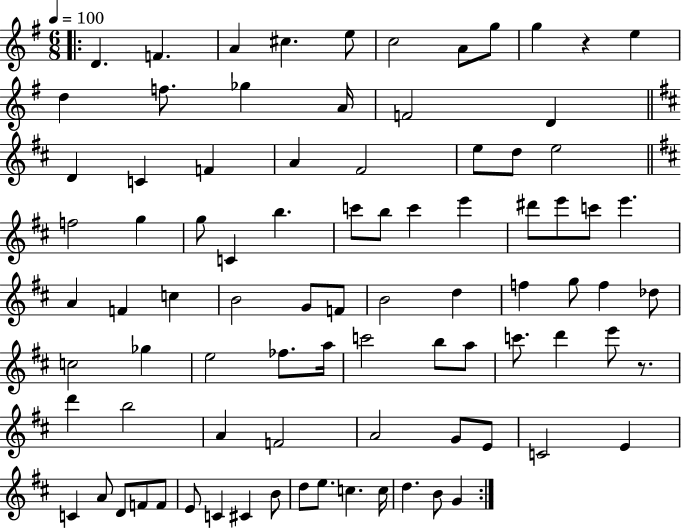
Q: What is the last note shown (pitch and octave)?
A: G4